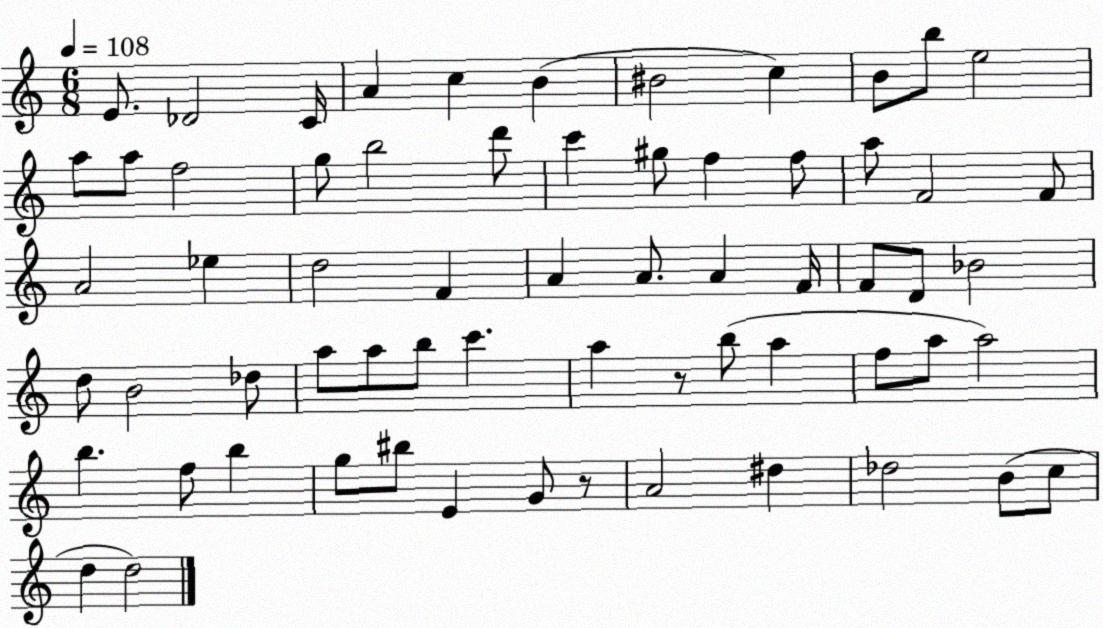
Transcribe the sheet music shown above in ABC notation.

X:1
T:
M:6/8
L:1/8
Q:1/4=108
K:C
E3/2 _D4 C/2 | A2 c2 (B2 | ^B4 c2) | B b e4 |
a a f4 | g b4 d' | c'2 ^g f2 f | a F4 F |
A4 _e2 | d4 F2 | A2 A3/2 A2 F/2 | F D _B4 |
d B4 _d | a a b c'3 | a2 z (b a2 | f a a4) |
b3 f b2 | g ^b E2 G z | A4 ^d2 | _d4 (B c |
d2 d4) |]